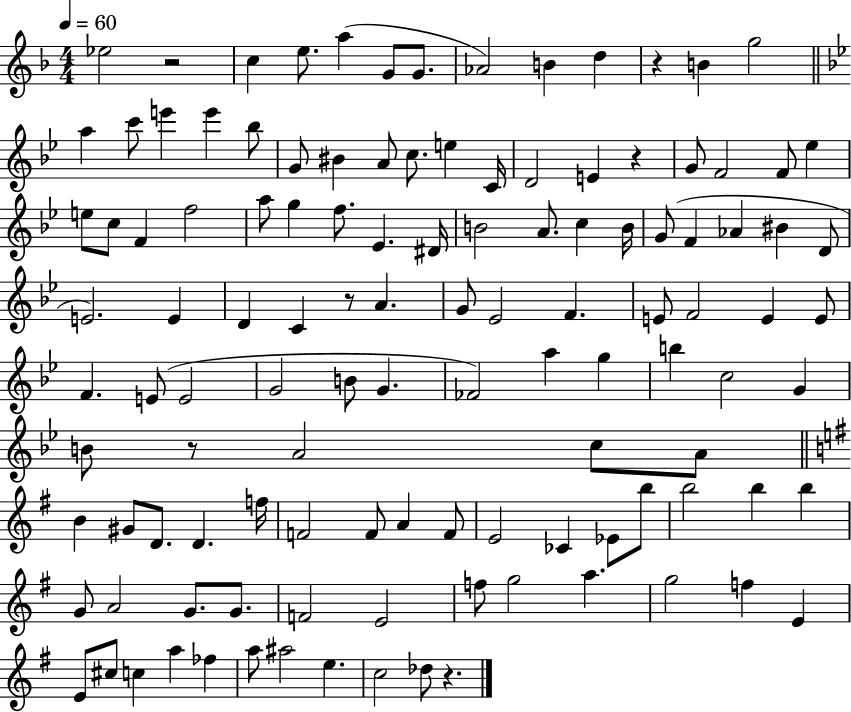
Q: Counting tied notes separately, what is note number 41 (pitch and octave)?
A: B4